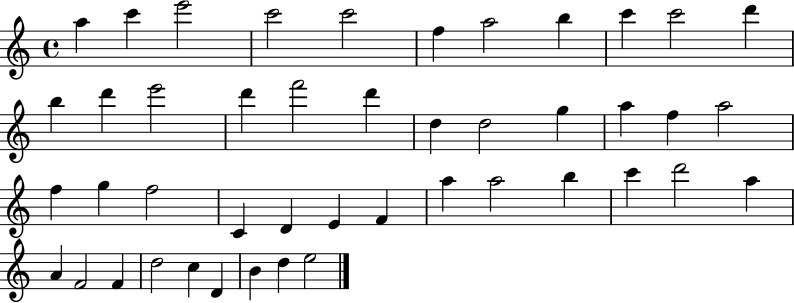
X:1
T:
M:C
L:1/8
K:C
a2 c'2 e'4 | c'4 c'4 | f2 a4 b2 | c'2 c'4 d'2 |
b2 d'2 e'4 | d'2 f'4 d'2 | d2 d4 g2 | a2 f2 a4 |
f2 g2 f4 | C2 D2 E2 F2 | a2 a4 b2 | c'2 d'4 a2 |
A2 F4 F2 | d4 c2 D2 | B2 d2 e4 |]